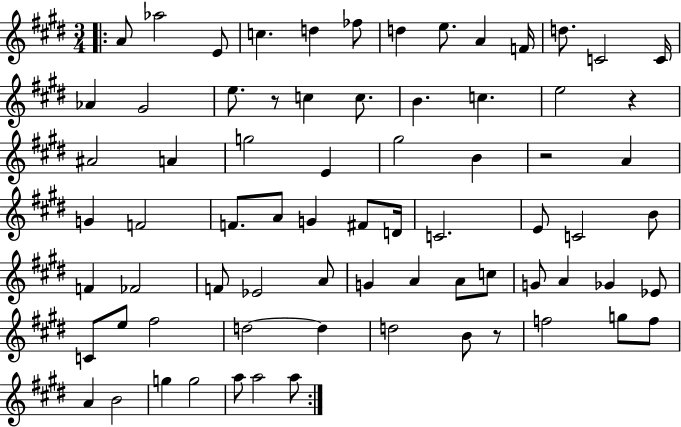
X:1
T:
M:3/4
L:1/8
K:E
|: A _a4 E | =c3 =d2 _f | =d2 e3/2 A2 =F/2 | =d3/2 =C4 =C/2 |
_A2 G4 | e3/2 z =c2 =c3/2 | B3 =c3 | e4 z2 |
^A4 =A2 | =g4 E2 | g4 B2 | z4 A2 |
=G2 =F4 | =F3/2 A =G2 ^F =D/2 | =C6 | E =C4 B |
=F2 _F4 | =F _E4 A | =G2 A2 A =c | =G A2 _G2 _E |
=C e f4 | =d4- =d2 | =d4 B z | =f4 =g =f |
A2 B4 | =g2 =g4 | a a4 a :|